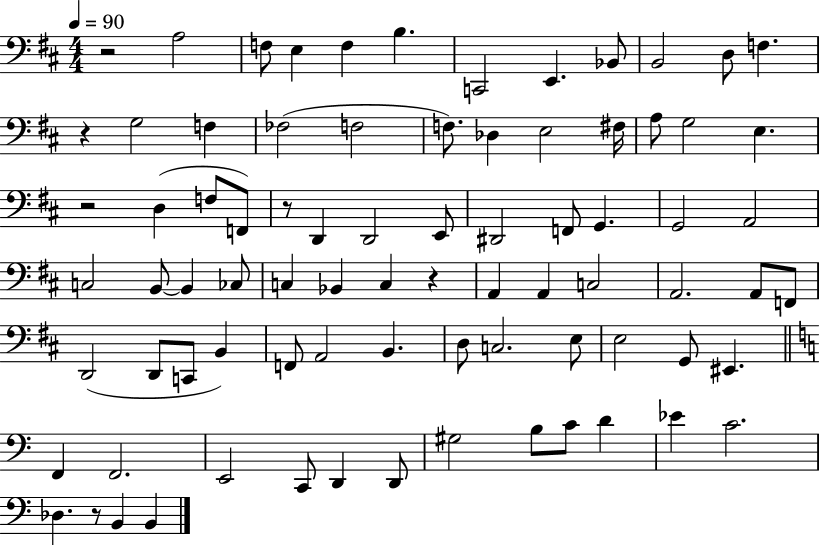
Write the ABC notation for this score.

X:1
T:
M:4/4
L:1/8
Q:1/4=90
K:D clef=bass
z4 A,4 | =F, E,2 =F,2 B,3 | =C,,4 E,,3 _B,, | B,,4 D, =F,3 |
z2 G,4 =F,2 | (_F,4 =F,4 | =F,3/2) _D,2 E,4 ^F,/2 | A, G,4 E,3 |
z4 (D,2 =F, =F,,) | z D,,2 D,,4 E,, | ^D,,4 =F,, G,,3 | G,,4 A,,4 |
=C,4 B,,- B,,2 _C, | =C,2 _B,,2 =C,2 z2 | A,,2 A,,2 =C,4 | A,,6 A,, =F,, |
(D,,4 D,, =C,, B,,2) | =F,, A,,4 B,,3 | D, =C,6 E, | E,4 G,, ^E,,3 ||
K:Am clef=bass
F,,2 F,,6 | E,,4 C,, D,,2 D,, | ^G,4 B, C D2 | _E2 C6 |
_D,3 z B,,2 B,,2 |]